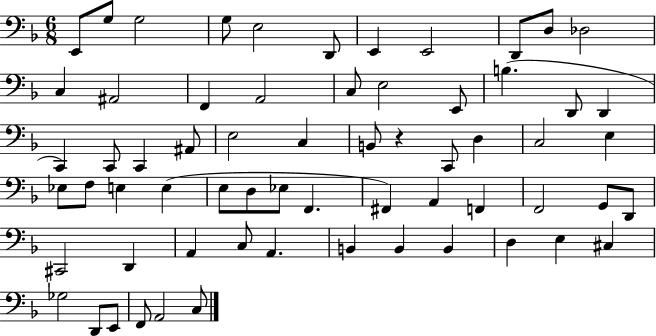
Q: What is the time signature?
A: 6/8